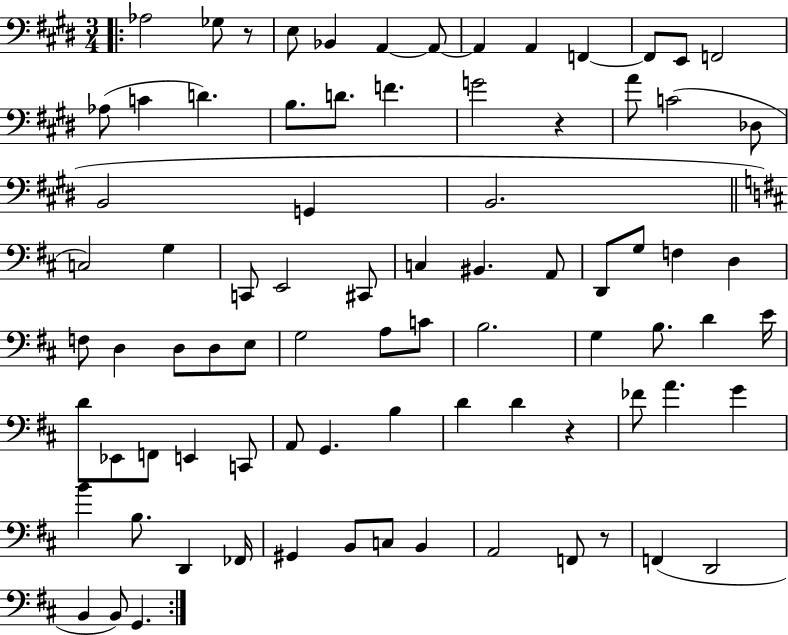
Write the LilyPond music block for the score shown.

{
  \clef bass
  \numericTimeSignature
  \time 3/4
  \key e \major
  \repeat volta 2 { \bar ".|:" aes2 ges8 r8 | e8 bes,4 a,4~ a,8~ | a,4 a,4 f,4~ | f,8 e,8 f,2 | \break aes8( c'4 d'4.) | b8. d'8. f'4. | g'2 r4 | a'8 c'2( des8 | \break b,2 g,4 | b,2. | \bar "||" \break \key d \major c2) g4 | c,8 e,2 cis,8 | c4 bis,4. a,8 | d,8 g8 f4 d4 | \break f8 d4 d8 d8 e8 | g2 a8 c'8 | b2. | g4 b8. d'4 e'16 | \break d'8 ees,8 f,8 e,4 c,8 | a,8 g,4. b4 | d'4 d'4 r4 | fes'8 a'4. g'4 | \break b'4 b8. d,4 fes,16 | gis,4 b,8 c8 b,4 | a,2 f,8 r8 | f,4( d,2 | \break b,4 b,8) g,4. | }
}